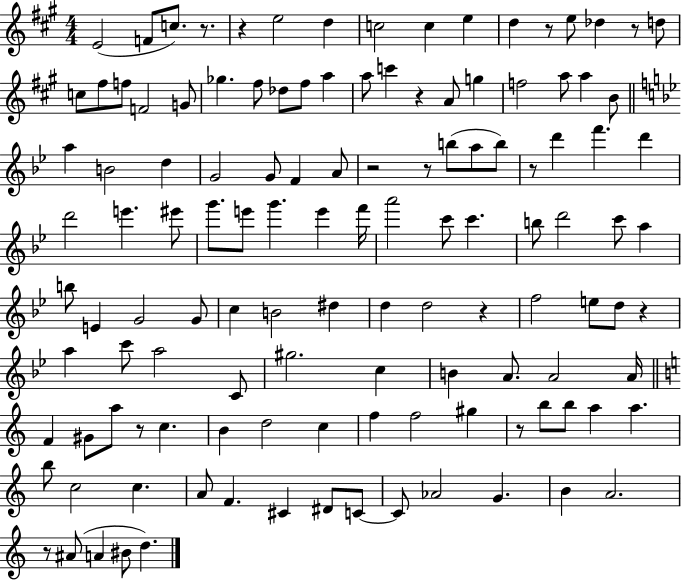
E4/h F4/e C5/e. R/e. R/q E5/h D5/q C5/h C5/q E5/q D5/q R/e E5/e Db5/q R/e D5/e C5/e F#5/e F5/e F4/h G4/e Gb5/q. F#5/e Db5/e F#5/e A5/q A5/e C6/q R/q A4/e G5/q F5/h A5/e A5/q B4/e A5/q B4/h D5/q G4/h G4/e F4/q A4/e R/h R/e B5/e A5/e B5/e R/e D6/q F6/q. D6/q D6/h E6/q. E#6/e G6/e. E6/e G6/q. E6/q F6/s A6/h C6/e C6/q. B5/e D6/h C6/e A5/q B5/e E4/q G4/h G4/e C5/q B4/h D#5/q D5/q D5/h R/q F5/h E5/e D5/e R/q A5/q C6/e A5/h C4/e G#5/h. C5/q B4/q A4/e. A4/h A4/s F4/q G#4/e A5/e R/e C5/q. B4/q D5/h C5/q F5/q F5/h G#5/q R/e B5/e B5/e A5/q A5/q. B5/e C5/h C5/q. A4/e F4/q. C#4/q D#4/e C4/e C4/e Ab4/h G4/q. B4/q A4/h. R/e A#4/e A4/q B#4/e D5/q.